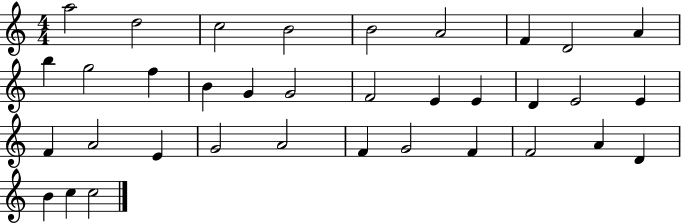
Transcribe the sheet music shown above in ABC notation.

X:1
T:
M:4/4
L:1/8
K:C
a4 d4 | c4 B4 | B4 A4 | F2 D4 A2 |
b2 g4 f2 | B2 G2 G4 | F4 E2 E2 | D2 E4 E2 |
F2 A4 E2 | G4 A4 | F2 G4 F2 | F4 A2 D2 |
B2 c2 c4 |]